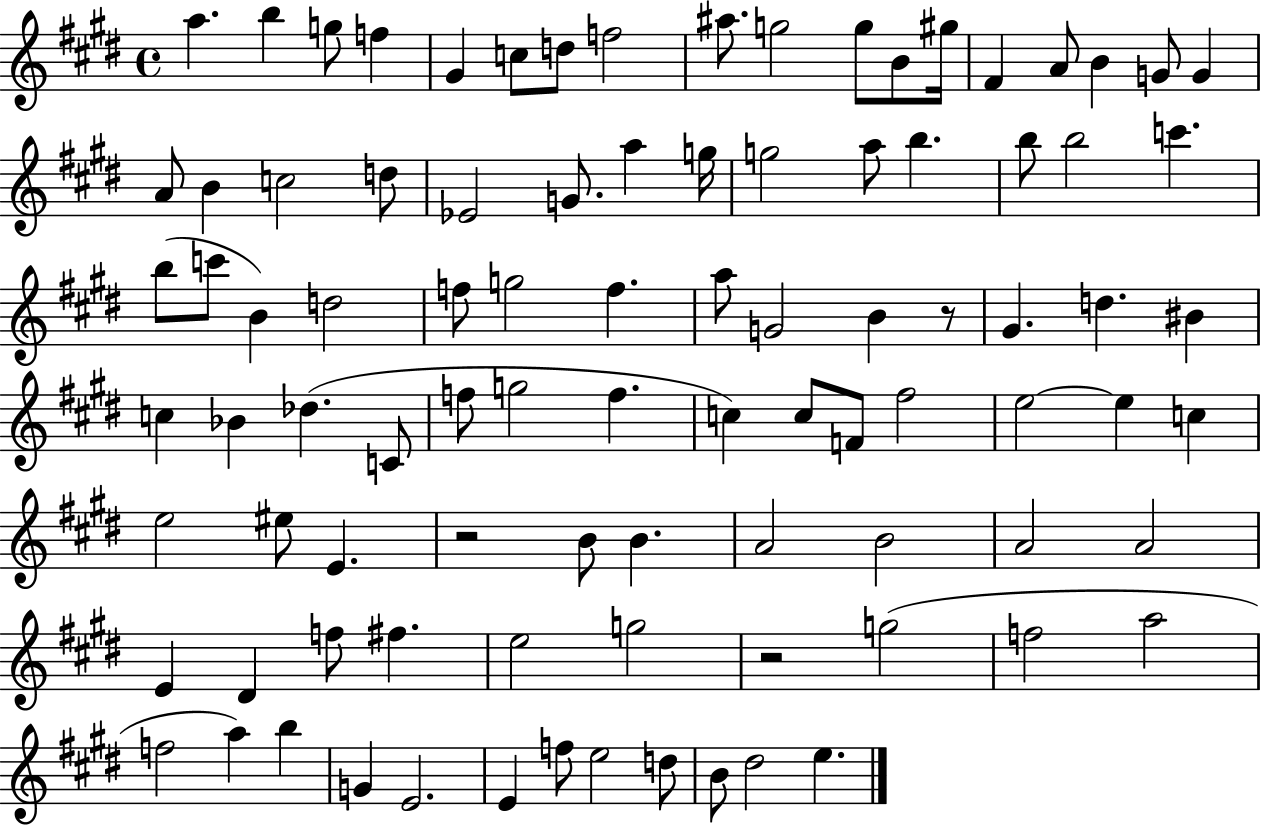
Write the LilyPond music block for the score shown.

{
  \clef treble
  \time 4/4
  \defaultTimeSignature
  \key e \major
  a''4. b''4 g''8 f''4 | gis'4 c''8 d''8 f''2 | ais''8. g''2 g''8 b'8 gis''16 | fis'4 a'8 b'4 g'8 g'4 | \break a'8 b'4 c''2 d''8 | ees'2 g'8. a''4 g''16 | g''2 a''8 b''4. | b''8 b''2 c'''4. | \break b''8( c'''8 b'4) d''2 | f''8 g''2 f''4. | a''8 g'2 b'4 r8 | gis'4. d''4. bis'4 | \break c''4 bes'4 des''4.( c'8 | f''8 g''2 f''4. | c''4) c''8 f'8 fis''2 | e''2~ e''4 c''4 | \break e''2 eis''8 e'4. | r2 b'8 b'4. | a'2 b'2 | a'2 a'2 | \break e'4 dis'4 f''8 fis''4. | e''2 g''2 | r2 g''2( | f''2 a''2 | \break f''2 a''4) b''4 | g'4 e'2. | e'4 f''8 e''2 d''8 | b'8 dis''2 e''4. | \break \bar "|."
}